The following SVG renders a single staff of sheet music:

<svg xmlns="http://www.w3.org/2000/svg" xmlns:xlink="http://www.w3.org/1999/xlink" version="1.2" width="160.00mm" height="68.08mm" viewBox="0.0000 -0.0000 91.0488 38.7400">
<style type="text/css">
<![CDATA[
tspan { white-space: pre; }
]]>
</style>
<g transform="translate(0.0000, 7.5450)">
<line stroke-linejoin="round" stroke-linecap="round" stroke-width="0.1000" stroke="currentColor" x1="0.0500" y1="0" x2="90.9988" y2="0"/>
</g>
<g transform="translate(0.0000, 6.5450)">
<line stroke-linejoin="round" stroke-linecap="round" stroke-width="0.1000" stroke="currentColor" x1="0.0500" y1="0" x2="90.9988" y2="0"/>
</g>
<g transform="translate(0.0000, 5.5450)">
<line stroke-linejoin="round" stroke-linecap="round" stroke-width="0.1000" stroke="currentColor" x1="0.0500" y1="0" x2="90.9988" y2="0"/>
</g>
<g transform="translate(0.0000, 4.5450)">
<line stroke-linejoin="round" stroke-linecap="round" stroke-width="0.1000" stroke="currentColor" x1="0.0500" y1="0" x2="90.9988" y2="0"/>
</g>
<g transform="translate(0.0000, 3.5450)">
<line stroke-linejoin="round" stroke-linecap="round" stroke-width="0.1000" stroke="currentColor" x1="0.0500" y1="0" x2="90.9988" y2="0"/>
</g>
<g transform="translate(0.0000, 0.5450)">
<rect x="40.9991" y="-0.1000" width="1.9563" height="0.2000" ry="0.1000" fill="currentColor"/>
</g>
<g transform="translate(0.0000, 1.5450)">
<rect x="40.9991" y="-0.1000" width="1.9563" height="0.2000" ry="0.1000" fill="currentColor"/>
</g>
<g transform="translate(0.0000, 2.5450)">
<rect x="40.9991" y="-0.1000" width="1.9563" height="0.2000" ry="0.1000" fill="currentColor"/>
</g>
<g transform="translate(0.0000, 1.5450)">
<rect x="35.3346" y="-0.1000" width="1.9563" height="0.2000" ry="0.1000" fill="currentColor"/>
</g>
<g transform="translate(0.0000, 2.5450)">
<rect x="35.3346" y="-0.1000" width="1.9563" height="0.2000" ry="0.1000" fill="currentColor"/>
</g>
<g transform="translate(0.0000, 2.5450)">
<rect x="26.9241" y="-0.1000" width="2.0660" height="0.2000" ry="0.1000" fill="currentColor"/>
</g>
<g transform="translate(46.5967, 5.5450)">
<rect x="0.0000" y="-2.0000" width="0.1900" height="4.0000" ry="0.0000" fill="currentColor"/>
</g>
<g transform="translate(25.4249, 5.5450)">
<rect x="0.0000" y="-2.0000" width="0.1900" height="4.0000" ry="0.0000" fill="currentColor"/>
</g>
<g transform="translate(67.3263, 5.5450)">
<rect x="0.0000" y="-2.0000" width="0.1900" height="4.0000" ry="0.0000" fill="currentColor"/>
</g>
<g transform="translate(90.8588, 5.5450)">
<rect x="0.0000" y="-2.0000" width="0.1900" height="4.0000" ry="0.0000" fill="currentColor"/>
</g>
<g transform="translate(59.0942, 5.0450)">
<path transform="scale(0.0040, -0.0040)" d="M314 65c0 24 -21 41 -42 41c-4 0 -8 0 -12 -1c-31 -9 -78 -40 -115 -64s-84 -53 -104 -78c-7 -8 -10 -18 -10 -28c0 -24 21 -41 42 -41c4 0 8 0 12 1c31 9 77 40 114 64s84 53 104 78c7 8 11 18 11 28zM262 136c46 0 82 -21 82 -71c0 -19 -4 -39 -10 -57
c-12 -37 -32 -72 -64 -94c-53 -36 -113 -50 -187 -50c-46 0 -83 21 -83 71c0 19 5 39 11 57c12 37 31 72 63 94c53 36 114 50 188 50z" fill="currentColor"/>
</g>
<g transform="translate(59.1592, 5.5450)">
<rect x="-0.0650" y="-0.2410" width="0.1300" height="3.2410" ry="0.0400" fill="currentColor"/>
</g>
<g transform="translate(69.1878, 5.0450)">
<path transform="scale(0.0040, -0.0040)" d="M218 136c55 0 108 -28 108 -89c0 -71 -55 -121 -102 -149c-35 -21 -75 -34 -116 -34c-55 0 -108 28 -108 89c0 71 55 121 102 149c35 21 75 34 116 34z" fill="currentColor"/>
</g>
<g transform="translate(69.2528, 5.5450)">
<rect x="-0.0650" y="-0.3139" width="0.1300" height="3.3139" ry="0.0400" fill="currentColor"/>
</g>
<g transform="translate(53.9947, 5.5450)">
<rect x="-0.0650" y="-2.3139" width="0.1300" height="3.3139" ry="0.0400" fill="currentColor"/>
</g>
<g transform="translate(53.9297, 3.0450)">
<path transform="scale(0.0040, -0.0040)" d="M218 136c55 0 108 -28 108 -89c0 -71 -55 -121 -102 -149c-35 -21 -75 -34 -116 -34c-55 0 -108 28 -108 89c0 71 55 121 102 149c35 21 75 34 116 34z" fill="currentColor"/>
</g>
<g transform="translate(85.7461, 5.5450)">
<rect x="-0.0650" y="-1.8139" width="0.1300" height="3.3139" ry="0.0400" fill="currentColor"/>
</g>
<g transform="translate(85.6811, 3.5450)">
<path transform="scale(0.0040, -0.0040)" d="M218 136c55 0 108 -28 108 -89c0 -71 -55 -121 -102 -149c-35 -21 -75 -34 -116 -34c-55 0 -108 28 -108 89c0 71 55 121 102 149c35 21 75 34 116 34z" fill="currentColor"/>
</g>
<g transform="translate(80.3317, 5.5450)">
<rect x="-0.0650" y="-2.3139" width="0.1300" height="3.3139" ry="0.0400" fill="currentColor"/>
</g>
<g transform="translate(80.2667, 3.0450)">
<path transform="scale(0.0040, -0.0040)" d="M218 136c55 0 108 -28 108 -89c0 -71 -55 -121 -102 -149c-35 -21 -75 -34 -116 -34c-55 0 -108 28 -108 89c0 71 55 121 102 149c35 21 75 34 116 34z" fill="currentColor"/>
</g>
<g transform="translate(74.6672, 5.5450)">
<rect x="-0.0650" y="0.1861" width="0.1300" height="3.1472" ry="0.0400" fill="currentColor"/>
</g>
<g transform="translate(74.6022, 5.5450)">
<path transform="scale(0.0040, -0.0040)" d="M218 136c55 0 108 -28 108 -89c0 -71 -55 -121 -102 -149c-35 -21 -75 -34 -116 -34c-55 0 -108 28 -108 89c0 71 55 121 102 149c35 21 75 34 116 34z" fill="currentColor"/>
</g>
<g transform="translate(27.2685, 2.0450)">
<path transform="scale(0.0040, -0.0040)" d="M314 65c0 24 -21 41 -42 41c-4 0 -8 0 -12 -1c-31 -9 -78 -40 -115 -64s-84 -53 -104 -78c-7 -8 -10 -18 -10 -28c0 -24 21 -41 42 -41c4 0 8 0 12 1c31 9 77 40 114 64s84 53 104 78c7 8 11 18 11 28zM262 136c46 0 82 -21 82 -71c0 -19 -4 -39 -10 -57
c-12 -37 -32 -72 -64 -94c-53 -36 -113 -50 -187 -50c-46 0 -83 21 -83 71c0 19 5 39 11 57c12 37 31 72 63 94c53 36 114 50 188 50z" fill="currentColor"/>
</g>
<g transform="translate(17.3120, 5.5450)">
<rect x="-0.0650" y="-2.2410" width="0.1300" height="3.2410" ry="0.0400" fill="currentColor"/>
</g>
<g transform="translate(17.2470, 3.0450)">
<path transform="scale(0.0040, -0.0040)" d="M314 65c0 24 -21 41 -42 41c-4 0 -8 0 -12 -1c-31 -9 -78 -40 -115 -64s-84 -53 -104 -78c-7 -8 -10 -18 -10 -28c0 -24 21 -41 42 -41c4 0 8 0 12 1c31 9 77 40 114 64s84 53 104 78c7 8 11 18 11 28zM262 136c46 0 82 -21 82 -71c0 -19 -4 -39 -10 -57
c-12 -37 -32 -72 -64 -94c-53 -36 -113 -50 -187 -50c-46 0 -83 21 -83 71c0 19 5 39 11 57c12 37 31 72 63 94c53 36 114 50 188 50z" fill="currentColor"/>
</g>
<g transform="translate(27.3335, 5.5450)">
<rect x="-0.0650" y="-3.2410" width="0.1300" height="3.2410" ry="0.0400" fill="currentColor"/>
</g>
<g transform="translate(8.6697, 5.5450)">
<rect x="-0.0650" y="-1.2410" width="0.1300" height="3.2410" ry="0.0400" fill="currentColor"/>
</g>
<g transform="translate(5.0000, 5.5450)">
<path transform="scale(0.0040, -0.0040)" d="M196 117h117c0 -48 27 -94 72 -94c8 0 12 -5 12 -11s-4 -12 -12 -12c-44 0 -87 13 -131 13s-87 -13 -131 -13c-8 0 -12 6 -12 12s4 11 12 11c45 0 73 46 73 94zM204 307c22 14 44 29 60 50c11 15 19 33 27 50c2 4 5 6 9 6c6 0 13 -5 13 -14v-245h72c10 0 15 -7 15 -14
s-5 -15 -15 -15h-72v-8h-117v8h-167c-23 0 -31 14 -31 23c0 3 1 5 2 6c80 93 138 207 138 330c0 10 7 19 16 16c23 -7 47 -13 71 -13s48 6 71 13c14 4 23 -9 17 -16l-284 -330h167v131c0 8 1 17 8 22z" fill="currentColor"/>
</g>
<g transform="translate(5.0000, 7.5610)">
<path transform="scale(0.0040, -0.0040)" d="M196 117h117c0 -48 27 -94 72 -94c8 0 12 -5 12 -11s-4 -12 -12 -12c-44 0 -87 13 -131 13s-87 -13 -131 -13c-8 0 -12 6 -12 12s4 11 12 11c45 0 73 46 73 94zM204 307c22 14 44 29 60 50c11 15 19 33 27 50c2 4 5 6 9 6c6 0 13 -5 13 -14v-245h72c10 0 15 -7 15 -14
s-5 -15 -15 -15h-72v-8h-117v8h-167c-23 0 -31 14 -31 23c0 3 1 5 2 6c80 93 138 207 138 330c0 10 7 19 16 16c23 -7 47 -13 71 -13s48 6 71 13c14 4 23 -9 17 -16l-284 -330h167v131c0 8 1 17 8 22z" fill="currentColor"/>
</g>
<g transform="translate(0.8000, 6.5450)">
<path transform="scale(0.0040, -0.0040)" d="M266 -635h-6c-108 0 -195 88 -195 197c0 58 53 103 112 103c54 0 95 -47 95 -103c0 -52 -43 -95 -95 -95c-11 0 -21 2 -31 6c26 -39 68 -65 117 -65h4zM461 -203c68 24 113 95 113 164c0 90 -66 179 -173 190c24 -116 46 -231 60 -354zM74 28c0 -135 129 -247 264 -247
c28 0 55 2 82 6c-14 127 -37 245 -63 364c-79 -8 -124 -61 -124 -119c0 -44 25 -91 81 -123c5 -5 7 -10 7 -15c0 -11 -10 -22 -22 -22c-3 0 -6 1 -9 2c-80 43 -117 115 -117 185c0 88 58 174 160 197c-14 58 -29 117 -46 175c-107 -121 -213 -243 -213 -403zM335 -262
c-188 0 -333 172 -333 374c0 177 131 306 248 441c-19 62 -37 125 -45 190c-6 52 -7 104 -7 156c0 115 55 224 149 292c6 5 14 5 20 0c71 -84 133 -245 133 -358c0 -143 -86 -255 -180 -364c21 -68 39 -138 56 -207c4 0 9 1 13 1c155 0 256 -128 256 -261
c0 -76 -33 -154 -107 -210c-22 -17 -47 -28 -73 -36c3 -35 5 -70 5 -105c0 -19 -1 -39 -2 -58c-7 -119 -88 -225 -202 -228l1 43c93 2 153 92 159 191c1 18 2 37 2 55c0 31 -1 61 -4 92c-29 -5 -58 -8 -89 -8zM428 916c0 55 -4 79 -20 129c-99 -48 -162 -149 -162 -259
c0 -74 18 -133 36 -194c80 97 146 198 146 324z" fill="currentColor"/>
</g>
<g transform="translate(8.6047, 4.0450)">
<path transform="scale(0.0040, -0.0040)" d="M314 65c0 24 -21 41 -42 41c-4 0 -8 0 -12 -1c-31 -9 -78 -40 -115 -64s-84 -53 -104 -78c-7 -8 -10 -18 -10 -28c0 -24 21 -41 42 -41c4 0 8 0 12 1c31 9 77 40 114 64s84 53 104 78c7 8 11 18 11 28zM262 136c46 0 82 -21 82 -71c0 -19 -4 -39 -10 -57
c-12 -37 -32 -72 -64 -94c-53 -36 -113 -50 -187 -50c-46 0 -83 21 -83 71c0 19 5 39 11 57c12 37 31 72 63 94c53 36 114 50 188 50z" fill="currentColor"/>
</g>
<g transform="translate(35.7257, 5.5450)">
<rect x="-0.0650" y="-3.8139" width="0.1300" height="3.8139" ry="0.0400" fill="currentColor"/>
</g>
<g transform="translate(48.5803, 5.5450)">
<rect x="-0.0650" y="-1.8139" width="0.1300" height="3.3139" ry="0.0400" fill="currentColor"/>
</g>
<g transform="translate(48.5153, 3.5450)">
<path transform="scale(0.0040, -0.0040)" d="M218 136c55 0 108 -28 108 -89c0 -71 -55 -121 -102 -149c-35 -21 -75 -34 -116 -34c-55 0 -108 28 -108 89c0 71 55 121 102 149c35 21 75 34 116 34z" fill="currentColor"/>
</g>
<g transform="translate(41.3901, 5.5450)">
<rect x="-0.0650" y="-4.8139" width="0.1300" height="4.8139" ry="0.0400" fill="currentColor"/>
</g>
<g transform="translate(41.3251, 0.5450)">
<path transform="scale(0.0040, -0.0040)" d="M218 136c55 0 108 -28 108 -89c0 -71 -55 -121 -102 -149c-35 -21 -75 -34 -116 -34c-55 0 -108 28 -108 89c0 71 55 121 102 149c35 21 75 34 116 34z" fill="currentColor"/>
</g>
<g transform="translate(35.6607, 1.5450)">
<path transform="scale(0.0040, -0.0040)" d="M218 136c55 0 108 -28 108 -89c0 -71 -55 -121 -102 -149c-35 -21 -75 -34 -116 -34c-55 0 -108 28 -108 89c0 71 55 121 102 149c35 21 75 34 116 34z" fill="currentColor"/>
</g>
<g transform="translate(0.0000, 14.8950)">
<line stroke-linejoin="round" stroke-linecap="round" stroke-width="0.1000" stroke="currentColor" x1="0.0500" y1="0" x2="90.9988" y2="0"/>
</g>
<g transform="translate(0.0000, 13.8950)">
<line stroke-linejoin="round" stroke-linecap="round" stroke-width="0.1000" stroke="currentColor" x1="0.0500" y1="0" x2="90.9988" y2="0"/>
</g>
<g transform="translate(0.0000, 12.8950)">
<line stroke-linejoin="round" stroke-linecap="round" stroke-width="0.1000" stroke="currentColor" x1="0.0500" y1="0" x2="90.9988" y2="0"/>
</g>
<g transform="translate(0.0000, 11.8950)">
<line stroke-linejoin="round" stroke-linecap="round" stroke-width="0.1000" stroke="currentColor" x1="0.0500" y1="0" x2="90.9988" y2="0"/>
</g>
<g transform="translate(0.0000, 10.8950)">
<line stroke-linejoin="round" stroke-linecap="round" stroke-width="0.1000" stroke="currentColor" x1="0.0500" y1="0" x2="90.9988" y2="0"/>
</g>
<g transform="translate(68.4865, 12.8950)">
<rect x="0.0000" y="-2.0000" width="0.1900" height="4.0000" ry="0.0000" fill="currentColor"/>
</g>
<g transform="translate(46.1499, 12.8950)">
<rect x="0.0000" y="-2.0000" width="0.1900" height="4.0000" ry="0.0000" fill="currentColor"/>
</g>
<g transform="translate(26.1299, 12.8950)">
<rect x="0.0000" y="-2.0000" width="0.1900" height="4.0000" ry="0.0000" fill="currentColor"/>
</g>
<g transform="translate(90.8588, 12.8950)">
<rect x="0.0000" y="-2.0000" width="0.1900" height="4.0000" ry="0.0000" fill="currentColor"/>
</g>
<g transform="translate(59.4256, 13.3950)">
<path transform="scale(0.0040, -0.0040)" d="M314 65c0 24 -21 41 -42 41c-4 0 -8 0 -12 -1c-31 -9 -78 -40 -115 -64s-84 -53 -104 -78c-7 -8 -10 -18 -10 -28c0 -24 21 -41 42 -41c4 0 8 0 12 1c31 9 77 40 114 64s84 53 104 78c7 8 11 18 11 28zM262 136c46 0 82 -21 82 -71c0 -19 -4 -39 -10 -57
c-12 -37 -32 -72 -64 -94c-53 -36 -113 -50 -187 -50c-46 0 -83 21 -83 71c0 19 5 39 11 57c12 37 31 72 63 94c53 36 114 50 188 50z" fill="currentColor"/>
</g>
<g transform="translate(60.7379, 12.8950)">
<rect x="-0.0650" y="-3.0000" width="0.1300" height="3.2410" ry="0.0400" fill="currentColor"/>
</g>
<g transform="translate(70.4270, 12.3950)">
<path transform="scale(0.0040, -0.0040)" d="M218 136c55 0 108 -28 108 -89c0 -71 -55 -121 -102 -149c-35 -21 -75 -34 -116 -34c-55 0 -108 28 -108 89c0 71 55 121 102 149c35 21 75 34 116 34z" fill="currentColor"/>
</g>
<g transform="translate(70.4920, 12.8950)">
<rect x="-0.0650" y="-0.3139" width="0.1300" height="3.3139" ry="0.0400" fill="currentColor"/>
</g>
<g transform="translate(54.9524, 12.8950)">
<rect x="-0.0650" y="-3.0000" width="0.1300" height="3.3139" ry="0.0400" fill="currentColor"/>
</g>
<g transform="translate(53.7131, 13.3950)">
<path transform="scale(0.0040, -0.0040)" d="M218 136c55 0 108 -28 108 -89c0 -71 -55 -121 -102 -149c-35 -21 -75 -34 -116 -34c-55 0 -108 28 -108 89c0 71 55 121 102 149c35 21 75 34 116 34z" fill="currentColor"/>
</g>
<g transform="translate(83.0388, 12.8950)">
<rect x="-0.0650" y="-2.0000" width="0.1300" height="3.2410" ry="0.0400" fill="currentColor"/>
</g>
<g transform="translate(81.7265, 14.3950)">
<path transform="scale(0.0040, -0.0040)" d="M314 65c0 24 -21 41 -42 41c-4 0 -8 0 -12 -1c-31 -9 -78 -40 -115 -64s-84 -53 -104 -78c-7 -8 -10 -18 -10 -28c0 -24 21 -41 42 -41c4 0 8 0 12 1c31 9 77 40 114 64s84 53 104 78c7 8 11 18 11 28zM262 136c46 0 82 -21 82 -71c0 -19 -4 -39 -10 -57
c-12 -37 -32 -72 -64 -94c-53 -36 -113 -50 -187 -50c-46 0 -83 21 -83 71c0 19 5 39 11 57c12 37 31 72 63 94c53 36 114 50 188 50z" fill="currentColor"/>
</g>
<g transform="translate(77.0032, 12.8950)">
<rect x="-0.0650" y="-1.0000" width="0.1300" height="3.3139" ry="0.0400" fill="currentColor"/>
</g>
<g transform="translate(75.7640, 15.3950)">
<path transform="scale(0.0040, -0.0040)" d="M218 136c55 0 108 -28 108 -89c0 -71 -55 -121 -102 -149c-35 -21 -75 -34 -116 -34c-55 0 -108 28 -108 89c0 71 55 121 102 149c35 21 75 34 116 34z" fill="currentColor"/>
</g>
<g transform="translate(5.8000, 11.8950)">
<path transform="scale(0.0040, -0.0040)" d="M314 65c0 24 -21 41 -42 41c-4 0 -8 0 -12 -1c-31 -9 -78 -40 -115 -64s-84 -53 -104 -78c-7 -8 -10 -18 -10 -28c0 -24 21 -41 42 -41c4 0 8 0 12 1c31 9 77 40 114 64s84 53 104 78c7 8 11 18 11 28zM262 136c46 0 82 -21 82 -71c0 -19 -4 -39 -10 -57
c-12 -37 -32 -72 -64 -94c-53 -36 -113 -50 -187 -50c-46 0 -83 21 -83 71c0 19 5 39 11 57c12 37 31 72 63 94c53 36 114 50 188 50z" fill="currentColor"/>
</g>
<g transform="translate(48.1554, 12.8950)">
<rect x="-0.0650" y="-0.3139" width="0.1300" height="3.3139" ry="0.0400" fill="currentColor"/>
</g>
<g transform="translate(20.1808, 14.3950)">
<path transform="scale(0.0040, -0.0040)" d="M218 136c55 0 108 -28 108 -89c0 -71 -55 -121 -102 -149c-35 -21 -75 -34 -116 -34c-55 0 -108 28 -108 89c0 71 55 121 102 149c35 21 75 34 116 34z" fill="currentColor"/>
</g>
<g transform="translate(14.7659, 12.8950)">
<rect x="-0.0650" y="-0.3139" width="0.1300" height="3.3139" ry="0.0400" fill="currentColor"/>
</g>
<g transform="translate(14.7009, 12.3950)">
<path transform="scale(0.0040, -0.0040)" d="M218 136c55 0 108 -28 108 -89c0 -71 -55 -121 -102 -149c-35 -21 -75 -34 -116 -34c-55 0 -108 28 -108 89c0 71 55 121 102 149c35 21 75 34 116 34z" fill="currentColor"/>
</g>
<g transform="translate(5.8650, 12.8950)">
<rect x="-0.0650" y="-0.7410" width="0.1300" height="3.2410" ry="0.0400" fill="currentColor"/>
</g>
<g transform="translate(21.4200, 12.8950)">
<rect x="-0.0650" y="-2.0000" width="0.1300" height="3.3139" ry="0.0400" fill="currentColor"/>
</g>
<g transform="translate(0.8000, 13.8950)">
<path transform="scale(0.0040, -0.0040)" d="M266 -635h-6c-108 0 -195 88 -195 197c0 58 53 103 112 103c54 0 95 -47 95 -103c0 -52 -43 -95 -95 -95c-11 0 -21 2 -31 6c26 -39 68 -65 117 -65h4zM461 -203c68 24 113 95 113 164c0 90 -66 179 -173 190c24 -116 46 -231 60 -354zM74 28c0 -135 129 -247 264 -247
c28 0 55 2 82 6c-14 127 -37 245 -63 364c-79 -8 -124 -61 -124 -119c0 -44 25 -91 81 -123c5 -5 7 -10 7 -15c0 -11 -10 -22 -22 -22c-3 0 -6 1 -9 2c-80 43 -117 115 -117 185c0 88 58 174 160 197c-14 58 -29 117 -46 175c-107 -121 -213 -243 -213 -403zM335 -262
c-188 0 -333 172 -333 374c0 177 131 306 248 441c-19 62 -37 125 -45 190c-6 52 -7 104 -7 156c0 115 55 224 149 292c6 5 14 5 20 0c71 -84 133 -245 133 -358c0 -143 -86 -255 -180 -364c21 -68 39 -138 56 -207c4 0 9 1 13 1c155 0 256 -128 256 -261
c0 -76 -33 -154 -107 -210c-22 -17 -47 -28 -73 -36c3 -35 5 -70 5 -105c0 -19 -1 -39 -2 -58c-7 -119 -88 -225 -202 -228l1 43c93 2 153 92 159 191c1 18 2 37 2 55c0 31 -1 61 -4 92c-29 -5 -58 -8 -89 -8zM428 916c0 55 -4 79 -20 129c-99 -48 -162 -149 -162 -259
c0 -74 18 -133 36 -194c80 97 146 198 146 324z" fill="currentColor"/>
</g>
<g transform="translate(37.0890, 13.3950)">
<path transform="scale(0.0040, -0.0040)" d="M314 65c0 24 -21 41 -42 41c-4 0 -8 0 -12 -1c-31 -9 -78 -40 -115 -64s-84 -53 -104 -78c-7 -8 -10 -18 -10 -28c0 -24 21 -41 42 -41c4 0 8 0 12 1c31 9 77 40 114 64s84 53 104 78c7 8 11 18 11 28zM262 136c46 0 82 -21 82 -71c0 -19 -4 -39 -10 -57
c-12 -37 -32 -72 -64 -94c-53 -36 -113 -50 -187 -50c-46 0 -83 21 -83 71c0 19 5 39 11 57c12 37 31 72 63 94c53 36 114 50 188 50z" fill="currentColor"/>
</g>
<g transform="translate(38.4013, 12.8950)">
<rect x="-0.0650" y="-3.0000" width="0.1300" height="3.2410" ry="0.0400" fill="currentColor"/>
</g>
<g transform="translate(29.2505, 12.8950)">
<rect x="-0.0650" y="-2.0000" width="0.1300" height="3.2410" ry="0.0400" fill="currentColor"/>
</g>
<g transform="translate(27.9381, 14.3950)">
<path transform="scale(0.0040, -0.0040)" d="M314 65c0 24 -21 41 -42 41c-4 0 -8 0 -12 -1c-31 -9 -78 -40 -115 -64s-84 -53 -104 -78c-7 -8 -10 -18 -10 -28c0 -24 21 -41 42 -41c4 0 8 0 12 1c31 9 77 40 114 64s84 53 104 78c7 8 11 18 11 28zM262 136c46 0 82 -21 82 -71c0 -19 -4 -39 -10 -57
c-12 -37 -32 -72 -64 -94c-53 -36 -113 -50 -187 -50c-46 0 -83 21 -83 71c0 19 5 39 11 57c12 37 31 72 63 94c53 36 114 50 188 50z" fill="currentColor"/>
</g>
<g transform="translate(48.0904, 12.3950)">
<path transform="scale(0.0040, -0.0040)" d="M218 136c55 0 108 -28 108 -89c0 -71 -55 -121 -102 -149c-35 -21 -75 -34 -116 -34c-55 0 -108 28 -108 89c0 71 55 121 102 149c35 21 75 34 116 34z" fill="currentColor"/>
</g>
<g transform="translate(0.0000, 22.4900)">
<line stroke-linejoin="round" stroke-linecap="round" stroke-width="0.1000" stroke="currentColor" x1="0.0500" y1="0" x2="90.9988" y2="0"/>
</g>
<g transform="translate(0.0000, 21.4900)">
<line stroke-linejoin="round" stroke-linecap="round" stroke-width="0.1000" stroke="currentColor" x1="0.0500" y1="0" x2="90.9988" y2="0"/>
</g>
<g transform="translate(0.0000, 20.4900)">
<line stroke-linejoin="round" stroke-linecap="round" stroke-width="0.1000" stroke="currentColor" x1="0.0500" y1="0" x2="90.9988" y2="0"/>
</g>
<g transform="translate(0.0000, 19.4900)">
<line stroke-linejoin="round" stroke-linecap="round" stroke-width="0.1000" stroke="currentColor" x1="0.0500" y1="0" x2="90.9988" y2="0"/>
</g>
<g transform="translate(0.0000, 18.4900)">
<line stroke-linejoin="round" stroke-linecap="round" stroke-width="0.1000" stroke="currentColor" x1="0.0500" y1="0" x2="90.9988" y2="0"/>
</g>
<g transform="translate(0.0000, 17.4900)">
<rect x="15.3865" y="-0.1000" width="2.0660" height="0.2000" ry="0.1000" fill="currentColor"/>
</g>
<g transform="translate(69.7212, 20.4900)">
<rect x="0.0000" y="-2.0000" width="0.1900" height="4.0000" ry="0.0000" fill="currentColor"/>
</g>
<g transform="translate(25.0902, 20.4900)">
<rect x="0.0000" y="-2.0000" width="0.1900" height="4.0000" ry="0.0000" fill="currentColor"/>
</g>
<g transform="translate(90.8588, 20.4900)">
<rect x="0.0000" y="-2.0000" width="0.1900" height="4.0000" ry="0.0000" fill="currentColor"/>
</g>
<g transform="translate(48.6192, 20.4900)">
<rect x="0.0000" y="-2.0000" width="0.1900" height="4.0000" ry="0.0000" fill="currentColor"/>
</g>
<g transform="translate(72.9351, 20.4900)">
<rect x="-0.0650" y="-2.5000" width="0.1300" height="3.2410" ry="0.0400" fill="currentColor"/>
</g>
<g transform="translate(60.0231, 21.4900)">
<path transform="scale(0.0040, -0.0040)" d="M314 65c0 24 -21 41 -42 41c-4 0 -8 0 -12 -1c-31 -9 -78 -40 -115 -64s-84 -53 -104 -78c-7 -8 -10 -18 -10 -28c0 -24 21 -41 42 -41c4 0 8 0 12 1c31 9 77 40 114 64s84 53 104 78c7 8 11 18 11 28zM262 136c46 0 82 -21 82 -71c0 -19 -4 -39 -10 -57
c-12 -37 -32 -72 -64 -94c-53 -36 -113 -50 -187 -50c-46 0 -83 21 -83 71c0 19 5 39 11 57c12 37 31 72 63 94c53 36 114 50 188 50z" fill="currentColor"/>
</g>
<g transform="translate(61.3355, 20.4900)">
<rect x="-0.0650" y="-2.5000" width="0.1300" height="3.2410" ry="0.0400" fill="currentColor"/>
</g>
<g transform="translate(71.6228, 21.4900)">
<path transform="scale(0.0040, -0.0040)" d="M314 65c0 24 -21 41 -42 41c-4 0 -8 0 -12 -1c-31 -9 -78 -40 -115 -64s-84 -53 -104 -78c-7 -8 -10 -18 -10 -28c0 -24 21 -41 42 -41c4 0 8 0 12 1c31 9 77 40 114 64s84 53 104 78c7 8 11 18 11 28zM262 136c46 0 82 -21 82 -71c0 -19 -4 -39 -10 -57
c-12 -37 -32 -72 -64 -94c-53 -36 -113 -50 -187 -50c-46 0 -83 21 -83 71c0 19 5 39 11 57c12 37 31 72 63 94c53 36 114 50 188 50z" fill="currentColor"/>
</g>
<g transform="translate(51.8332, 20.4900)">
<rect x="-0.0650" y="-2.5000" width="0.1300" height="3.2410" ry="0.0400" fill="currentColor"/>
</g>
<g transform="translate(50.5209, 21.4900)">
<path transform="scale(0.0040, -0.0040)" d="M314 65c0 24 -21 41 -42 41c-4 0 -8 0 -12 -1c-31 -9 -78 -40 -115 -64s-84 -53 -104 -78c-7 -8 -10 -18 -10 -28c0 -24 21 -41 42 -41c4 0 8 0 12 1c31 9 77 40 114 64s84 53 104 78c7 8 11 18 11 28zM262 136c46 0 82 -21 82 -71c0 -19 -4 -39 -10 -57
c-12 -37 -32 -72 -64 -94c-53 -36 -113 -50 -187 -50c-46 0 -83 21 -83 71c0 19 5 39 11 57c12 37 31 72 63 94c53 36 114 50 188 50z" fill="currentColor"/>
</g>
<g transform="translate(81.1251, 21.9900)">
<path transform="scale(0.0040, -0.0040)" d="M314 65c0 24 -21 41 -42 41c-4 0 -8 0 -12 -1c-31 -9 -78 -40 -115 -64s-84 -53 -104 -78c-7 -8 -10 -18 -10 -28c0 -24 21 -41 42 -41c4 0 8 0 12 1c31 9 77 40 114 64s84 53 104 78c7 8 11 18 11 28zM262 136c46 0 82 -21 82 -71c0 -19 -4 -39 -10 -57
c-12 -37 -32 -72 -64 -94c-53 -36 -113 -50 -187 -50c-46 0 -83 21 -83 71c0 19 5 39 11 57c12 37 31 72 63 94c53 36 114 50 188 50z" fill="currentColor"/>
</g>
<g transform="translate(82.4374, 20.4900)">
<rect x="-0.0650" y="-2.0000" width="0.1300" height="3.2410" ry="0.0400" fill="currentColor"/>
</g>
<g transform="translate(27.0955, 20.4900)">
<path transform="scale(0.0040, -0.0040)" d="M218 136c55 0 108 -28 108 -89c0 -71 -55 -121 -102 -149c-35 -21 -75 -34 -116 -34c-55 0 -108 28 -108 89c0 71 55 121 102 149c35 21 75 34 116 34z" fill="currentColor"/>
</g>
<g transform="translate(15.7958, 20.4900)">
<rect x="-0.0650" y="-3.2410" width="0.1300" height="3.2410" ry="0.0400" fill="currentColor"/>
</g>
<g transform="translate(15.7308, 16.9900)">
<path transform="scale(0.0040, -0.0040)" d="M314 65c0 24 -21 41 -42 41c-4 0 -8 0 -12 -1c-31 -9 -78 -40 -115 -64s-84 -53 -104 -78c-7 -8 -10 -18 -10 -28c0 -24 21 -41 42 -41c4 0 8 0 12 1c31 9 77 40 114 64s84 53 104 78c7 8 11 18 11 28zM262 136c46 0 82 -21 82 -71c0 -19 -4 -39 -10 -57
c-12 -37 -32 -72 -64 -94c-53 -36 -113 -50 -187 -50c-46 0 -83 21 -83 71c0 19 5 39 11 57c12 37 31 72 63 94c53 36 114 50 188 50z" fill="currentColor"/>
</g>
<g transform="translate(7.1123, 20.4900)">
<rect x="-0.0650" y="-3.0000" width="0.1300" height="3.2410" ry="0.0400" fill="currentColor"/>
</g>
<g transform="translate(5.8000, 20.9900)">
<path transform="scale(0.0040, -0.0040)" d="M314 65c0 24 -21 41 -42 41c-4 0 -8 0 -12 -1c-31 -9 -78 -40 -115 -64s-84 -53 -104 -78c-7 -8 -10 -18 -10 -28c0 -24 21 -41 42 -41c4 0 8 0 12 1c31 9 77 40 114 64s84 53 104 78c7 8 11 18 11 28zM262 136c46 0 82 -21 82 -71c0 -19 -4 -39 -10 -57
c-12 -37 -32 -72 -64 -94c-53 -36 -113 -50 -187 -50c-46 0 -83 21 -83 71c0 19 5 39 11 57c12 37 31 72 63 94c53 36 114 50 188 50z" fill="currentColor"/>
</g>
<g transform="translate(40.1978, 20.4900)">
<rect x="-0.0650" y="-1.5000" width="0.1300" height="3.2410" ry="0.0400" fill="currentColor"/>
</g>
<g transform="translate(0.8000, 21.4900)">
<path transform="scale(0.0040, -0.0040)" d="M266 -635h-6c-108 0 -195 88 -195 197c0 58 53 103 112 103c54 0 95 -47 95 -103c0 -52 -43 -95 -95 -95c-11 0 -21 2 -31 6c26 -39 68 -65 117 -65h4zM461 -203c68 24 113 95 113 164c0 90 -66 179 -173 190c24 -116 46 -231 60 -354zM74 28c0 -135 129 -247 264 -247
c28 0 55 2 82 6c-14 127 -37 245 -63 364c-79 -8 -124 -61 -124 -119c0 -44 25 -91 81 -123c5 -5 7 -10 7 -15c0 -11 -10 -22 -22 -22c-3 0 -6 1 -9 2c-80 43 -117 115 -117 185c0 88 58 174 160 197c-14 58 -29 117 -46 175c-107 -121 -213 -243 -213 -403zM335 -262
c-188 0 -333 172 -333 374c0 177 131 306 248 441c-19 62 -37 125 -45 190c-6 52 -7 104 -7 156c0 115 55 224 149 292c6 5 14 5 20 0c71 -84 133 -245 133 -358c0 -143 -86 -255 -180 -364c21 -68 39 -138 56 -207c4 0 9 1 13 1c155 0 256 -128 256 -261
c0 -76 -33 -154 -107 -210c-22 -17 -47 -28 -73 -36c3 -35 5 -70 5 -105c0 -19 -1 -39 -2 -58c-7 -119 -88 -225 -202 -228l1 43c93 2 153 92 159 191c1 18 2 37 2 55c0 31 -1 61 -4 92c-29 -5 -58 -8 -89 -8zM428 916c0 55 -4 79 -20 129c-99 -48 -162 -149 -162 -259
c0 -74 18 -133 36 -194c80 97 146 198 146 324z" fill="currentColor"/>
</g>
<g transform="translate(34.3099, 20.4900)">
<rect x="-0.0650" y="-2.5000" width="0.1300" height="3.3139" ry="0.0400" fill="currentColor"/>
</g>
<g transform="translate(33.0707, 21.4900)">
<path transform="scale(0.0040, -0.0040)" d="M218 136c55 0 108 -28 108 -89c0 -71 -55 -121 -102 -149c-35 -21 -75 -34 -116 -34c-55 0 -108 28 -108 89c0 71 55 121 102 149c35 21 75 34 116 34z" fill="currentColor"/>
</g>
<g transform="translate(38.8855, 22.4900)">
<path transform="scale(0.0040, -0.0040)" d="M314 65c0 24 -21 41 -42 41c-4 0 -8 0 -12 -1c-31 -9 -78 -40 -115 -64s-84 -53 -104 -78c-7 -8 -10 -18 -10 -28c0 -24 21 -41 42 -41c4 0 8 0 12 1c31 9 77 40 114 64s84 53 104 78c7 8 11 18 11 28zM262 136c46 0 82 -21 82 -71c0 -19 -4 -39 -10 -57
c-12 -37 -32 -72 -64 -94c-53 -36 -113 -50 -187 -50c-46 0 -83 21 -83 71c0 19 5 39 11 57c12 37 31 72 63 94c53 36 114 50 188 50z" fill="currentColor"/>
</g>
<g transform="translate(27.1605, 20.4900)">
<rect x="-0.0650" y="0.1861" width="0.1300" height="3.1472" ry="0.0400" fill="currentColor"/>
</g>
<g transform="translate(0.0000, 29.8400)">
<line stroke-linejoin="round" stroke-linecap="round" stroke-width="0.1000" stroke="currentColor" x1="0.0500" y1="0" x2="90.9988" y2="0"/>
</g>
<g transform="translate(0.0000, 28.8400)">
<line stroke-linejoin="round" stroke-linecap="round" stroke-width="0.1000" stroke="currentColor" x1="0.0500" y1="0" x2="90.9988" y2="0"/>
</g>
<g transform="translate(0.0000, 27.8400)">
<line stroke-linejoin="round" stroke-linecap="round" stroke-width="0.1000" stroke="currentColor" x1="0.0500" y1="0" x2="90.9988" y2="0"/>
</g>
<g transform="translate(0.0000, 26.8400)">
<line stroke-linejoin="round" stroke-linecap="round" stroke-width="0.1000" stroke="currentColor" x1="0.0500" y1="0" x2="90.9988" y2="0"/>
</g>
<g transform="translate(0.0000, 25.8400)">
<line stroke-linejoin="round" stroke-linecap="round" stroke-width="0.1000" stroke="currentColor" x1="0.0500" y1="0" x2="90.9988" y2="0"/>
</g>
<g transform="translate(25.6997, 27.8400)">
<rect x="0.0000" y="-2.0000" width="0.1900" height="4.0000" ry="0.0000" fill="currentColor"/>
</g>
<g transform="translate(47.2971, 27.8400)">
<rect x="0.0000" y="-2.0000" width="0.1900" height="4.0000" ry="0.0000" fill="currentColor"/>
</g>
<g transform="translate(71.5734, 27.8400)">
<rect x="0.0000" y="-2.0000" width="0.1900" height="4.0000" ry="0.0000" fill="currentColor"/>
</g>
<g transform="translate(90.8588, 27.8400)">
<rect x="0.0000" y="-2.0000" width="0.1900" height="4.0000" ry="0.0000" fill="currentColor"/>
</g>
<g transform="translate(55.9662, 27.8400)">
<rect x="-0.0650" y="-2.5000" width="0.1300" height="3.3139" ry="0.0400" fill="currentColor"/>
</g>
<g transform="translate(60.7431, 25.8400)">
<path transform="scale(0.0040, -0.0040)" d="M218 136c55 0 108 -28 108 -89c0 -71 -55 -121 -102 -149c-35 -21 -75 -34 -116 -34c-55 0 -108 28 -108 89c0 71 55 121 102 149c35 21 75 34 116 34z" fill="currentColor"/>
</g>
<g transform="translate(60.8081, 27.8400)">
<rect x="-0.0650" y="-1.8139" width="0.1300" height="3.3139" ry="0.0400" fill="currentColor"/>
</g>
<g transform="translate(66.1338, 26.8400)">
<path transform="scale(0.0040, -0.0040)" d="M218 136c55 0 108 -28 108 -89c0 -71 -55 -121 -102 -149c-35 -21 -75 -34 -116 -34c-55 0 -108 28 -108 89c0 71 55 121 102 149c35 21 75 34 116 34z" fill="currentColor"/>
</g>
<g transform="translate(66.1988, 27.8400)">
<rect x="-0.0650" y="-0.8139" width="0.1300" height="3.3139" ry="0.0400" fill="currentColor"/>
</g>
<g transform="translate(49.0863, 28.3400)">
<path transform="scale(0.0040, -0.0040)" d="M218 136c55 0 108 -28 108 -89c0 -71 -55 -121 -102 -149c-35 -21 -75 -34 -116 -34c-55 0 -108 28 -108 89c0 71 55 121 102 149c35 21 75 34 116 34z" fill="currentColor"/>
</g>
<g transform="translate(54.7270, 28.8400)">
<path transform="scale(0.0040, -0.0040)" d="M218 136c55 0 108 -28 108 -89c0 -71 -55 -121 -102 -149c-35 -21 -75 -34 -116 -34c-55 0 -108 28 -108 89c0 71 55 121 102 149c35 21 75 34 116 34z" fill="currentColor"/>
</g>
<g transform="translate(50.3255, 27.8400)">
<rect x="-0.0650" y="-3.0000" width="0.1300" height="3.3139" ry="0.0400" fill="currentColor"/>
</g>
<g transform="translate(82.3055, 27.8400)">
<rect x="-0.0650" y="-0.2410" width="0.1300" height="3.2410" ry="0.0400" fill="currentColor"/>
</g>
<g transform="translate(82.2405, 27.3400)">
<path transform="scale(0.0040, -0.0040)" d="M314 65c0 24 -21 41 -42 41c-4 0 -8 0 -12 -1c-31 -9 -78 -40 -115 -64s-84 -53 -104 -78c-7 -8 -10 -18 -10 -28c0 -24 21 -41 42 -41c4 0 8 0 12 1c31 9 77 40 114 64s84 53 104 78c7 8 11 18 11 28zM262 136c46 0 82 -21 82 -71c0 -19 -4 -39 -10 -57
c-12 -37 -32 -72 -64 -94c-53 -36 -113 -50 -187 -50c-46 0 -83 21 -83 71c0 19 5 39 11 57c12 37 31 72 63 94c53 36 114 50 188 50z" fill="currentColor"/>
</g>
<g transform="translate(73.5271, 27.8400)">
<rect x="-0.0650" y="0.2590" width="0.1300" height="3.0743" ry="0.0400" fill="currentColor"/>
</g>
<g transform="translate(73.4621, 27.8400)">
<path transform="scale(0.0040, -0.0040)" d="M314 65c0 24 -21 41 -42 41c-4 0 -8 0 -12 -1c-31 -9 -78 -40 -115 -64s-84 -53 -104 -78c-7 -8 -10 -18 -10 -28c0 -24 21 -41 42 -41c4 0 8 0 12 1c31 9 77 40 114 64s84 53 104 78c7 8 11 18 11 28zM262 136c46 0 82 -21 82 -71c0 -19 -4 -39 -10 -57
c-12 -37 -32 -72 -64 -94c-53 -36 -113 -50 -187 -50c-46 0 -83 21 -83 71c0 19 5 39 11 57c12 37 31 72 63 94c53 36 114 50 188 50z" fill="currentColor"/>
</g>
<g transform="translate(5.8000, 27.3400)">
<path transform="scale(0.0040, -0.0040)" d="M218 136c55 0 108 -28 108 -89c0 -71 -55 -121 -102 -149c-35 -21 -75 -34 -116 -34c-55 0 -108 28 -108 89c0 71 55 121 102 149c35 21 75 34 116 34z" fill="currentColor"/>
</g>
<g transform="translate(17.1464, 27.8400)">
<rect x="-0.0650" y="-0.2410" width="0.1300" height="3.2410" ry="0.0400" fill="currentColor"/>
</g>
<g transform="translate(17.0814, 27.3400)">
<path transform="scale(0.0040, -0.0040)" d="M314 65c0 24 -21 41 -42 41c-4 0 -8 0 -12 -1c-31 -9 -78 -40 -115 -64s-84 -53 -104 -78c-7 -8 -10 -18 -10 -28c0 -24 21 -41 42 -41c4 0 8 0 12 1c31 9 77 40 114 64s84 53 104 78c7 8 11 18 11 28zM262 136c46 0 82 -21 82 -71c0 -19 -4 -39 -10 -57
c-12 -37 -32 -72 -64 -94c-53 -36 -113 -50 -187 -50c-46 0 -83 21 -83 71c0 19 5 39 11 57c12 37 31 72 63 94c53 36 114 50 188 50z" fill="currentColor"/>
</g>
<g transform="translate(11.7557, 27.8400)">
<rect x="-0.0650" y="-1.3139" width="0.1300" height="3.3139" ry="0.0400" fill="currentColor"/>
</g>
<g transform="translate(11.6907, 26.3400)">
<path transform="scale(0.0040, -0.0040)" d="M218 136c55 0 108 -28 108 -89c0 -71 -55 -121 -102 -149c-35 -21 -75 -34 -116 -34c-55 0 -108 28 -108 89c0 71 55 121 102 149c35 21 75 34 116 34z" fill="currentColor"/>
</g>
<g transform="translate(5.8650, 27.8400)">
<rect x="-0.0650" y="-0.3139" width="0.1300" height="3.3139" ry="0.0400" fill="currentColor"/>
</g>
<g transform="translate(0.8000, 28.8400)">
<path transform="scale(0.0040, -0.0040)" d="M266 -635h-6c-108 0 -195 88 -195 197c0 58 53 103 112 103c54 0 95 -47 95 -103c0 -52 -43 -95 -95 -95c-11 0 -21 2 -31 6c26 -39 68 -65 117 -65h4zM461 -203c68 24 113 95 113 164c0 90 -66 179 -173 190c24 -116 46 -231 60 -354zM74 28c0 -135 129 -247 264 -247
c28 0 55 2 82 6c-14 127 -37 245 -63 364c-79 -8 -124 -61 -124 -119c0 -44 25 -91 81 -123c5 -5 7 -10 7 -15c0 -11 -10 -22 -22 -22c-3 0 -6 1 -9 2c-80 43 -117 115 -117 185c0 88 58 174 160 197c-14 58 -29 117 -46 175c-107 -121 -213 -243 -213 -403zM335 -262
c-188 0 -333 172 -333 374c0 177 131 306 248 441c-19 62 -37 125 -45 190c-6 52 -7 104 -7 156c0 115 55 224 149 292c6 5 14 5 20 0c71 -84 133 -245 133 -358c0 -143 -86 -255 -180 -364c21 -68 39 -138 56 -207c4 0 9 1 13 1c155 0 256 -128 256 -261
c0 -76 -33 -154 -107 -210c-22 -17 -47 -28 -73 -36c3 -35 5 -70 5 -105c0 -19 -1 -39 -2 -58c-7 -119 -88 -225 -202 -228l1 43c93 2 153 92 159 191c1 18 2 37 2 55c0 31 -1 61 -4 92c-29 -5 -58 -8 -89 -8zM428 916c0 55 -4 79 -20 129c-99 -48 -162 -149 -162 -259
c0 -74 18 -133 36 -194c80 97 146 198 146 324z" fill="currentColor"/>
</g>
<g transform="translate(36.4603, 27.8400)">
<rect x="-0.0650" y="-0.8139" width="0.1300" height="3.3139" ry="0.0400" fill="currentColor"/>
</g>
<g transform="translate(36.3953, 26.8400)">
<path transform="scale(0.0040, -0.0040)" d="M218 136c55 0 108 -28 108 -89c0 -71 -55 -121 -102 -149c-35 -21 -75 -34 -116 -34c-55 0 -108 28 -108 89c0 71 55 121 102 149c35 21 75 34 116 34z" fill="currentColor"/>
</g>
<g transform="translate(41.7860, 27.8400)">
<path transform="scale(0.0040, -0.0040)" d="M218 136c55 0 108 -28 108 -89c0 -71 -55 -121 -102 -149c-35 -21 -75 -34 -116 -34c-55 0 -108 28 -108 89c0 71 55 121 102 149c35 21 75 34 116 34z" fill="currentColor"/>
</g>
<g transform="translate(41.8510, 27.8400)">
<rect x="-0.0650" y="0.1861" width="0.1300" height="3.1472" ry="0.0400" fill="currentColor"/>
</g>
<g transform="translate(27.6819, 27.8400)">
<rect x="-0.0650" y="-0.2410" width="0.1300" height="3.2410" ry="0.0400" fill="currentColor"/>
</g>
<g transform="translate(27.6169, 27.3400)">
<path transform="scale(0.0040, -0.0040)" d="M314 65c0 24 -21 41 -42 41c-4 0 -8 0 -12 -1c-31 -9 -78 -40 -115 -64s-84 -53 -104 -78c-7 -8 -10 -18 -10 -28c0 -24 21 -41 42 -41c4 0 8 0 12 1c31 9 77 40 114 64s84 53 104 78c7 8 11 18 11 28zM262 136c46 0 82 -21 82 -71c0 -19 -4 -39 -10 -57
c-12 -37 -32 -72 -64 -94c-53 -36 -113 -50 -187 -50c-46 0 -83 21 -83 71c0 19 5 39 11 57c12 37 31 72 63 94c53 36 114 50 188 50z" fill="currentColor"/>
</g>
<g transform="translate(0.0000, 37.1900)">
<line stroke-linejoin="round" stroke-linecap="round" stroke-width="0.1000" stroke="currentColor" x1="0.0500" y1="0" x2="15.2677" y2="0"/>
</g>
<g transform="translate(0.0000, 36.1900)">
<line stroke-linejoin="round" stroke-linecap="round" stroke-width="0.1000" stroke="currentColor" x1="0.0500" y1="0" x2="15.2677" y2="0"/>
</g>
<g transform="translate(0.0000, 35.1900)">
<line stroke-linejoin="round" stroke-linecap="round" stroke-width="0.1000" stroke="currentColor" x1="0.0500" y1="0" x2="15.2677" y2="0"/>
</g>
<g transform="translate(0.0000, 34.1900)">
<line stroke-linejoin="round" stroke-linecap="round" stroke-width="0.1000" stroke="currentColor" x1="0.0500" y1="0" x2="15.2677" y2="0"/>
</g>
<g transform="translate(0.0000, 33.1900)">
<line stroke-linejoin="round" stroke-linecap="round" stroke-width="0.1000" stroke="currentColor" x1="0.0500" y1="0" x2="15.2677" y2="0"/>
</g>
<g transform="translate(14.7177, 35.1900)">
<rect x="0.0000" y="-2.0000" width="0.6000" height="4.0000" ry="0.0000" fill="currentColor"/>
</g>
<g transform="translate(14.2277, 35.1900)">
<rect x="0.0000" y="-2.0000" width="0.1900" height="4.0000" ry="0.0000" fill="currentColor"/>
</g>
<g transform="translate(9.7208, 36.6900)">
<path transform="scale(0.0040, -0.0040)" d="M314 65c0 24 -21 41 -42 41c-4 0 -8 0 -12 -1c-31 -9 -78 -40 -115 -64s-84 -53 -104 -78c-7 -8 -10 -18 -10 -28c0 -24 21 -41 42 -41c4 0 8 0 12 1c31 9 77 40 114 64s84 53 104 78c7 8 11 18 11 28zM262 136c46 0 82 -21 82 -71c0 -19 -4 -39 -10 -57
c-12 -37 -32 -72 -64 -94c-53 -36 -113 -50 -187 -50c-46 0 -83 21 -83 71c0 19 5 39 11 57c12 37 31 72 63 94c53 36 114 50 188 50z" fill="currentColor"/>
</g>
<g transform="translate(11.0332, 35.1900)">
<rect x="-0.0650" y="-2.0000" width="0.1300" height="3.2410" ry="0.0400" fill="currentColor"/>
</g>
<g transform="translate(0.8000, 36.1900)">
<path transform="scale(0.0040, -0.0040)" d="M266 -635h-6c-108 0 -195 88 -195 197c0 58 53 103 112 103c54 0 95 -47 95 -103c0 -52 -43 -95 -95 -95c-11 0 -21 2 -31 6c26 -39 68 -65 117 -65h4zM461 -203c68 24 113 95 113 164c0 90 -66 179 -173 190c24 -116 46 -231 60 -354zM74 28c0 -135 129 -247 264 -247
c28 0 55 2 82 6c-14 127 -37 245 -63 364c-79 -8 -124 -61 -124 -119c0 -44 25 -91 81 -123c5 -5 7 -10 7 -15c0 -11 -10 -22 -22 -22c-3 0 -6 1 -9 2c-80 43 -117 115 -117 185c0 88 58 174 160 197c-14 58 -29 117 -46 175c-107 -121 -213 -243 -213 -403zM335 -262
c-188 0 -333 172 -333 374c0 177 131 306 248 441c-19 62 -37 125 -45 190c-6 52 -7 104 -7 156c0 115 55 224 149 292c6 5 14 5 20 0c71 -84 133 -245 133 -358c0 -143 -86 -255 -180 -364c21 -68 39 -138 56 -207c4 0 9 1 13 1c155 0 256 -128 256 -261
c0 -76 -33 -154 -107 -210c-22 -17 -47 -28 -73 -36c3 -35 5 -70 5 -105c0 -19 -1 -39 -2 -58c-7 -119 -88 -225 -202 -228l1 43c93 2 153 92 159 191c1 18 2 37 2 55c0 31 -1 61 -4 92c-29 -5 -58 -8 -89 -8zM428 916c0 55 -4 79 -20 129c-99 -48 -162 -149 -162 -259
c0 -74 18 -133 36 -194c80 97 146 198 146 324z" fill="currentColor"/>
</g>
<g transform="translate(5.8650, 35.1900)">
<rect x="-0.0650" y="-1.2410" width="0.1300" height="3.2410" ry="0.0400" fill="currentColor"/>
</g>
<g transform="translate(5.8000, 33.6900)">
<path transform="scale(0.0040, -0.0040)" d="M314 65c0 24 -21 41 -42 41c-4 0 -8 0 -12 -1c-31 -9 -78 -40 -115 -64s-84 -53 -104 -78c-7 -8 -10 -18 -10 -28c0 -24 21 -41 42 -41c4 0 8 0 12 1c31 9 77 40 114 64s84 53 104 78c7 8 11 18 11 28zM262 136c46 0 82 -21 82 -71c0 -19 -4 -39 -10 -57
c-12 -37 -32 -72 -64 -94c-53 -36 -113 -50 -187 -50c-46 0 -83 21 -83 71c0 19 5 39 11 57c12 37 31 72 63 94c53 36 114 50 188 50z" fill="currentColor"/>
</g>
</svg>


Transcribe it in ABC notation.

X:1
T:
M:4/4
L:1/8
K:C
e4 g4 | b4 c'2 e'2 | f2 g2 c4 | c2 B2 g2 f2 |
d4 c2 F2 | F4 A4 | c2 A2 A4 | c2 D2 F4 |
A4 b4 | B2 G2 E4 | G4 G4 | G4 F4 |
c2 e2 c4 | c4 d2 B2 | A2 G2 f2 d2 | B4 c4 |
e4 F4 |]